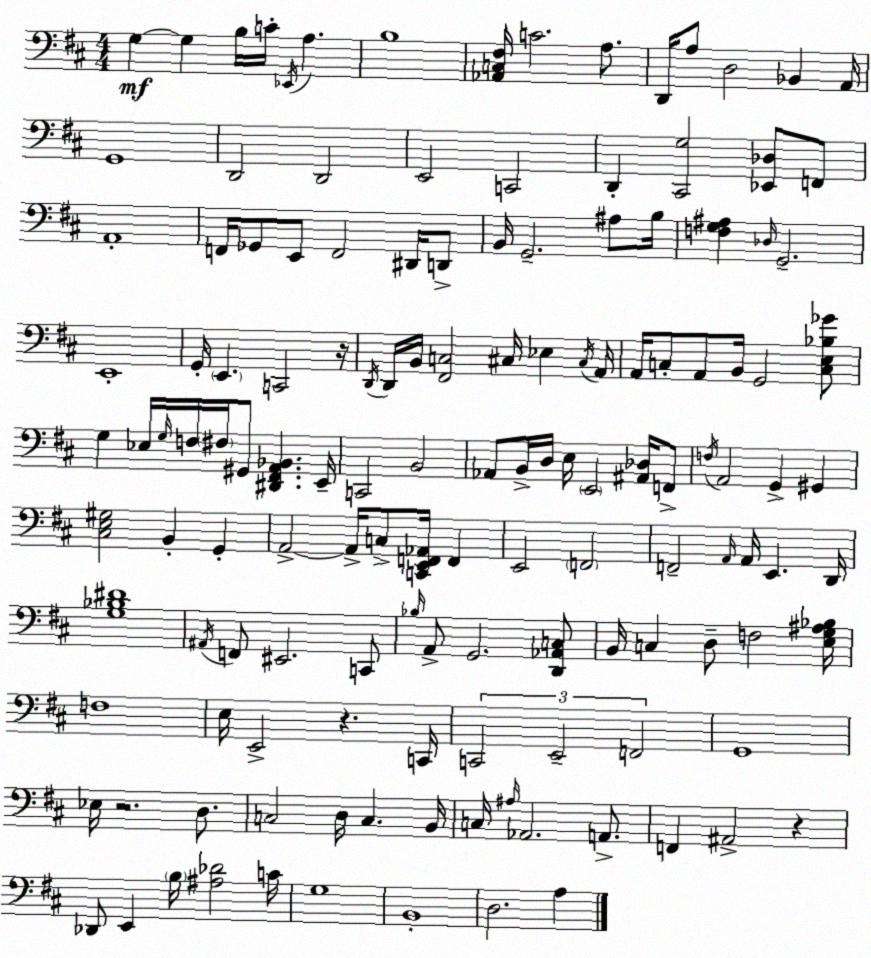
X:1
T:
M:4/4
L:1/8
K:D clef=bass
!mf!G,2- G,2 B,/2 .=C/2 {/_E,,/2} A,3 | B,8 | [_A,,=C,F,]/2 =C6 =A,3/2 | D,,/2 A, D,4 _B,,2 A,,/2 |
G,,8 | D,,4 D,,4 | E,,4 =C,,4 | .D,,2 [C,,G,]4 [_E,,_D,] =F,, |
.A,,8 | =F,,/2 _G,, E,, =F,,4 ^D,,/2 !accent!=D,, | B,,/2 !tenuto!G,,6 ^A, B,/2 | [=F,G,^A,]2 {_D,/2} !tenuto!G,,6 |
.E,,8 | .G,,/2 E,,3 =C,,4 z/2 | {/D,,/2} D,,/2 B,,/2 [F,,=C,]4 ^C,/2 _E,2 {/^C,/2} A,,/2 | A,,/2 .=C, A,, B,,/2 G,,4 [=C,E,_B,_G] |
G,2 _E,/2 {G,/2} =F,/2 ^F,/2 ^G,, [^D,,^F,,A,,_B,,]3 !tenuto!=E,,/2 | =C,,4 B,,4 | _A,, !accent!B,,/2 D,/2 E,/2 E,,4 [^A,,_D,]/2 !accent!=F,, | {/=F,/2} A,,4 !accent!G,,2 ^G,,2 |
[C,E,^G,]4 .B,,2 .=G,,2 | !accent!A,,4- !accent!A,,/2 !accent!=C, [=C,,E,,=F,,_A,,]/2 =F,,2 | E,,4 =F,,4 | !tenuto!=F,,4 {A,,/2} A,,/2 E,,3 D,,/2 |
[G,_B,^D]8 | {/^A,,/2} =F,, ^E,,6 =C,, | {_B,/2} !accent!A,, G,,6 [D,,_A,,=C,] | B,,/2 =C,2 !tenuto!D, =F,4 [E,G,^A,_B,]/2 |
=F,8 | E,/2 !accent!E,,4 z3 =C,,/2 | (3=C,,4 !tenuto!E,,4 =F,,4 | G,,8 |
_E,/2 z6 D,3/2 | =C,4 D,/2 =C,3 B,,/2 | =C,/2 {^A,/2} _A,,6 !accent!=A,,3/2 | =F,,2 !accent!^A,,4 z2 |
_D,, E,,2 B,/2 [^A,_D]4 =C/2 | G,8 | .B,,8 | D,6 A,2 |]